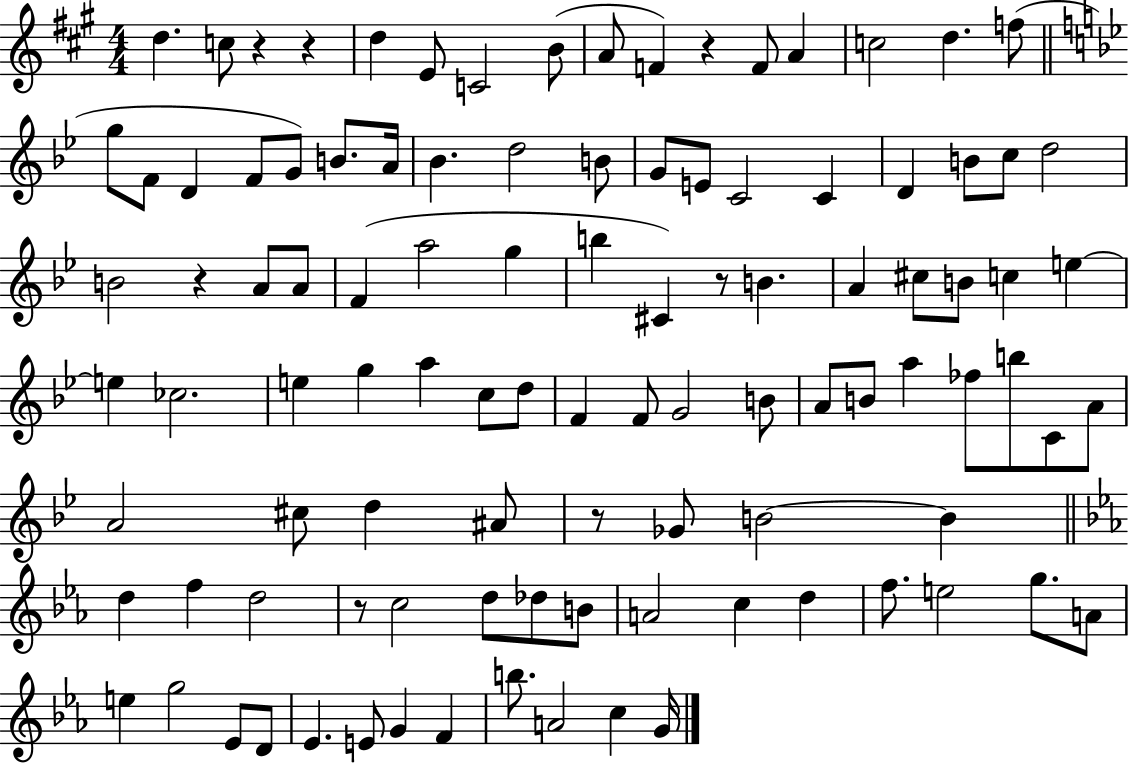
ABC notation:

X:1
T:
M:4/4
L:1/8
K:A
d3 =c z2 z2 | d2 E =C4 (B | A =F2) z2 =F A2 | =c4 d3 (=f ||
K:Gm
g F D2 F G) =B3/2 A/2 | B3 d4 =B | G =E C4 C2 | D2 =B c d4 |
=B4 z2 A A | (F2 a4 g2 | =b2 ^C2) z =B3 | A2 ^c =B =c2 =e2- |
=e2 _c6 | =e2 g2 a2 c d | F2 F G4 =B | A =B a2 _f =b C A |
A4 ^c d2 ^A | z _G =B4- =B2 ||
K:Eb
d2 f2 d4 | z c4 d _d =B | =A4 c2 d2 | f3/2 =e4 g3/2 =A |
=e2 g4 _E D | E3 =E G2 F2 | =b3/2 =A4 c2 G/2 |]